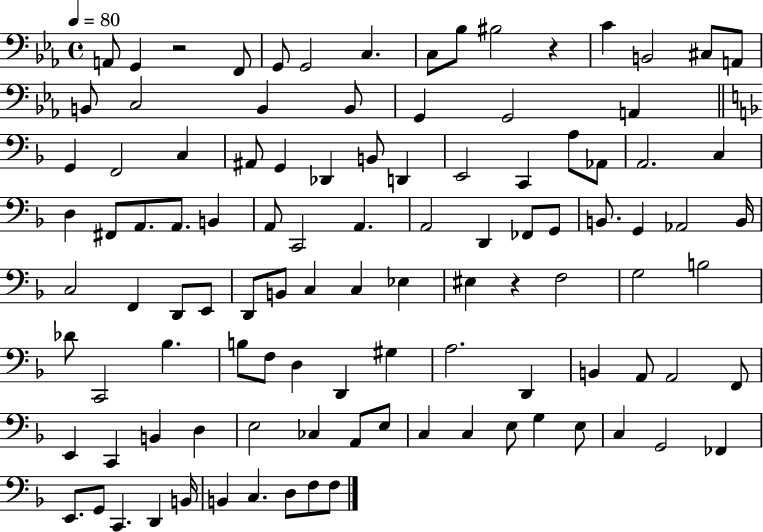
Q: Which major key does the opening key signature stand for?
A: Eb major